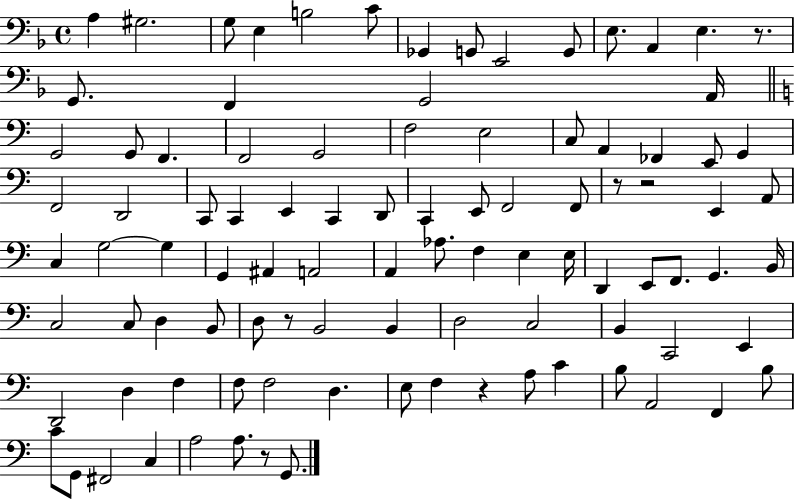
A3/q G#3/h. G3/e E3/q B3/h C4/e Gb2/q G2/e E2/h G2/e E3/e. A2/q E3/q. R/e. G2/e. F2/q G2/h A2/s G2/h G2/e F2/q. F2/h G2/h F3/h E3/h C3/e A2/q Fb2/q E2/e G2/q F2/h D2/h C2/e C2/q E2/q C2/q D2/e C2/q E2/e F2/h F2/e R/e R/h E2/q A2/e C3/q G3/h G3/q G2/q A#2/q A2/h A2/q Ab3/e. F3/q E3/q E3/s D2/q E2/e F2/e. G2/q. B2/s C3/h C3/e D3/q B2/e D3/e R/e B2/h B2/q D3/h C3/h B2/q C2/h E2/q D2/h D3/q F3/q F3/e F3/h D3/q. E3/e F3/q R/q A3/e C4/q B3/e A2/h F2/q B3/e C4/e G2/e F#2/h C3/q A3/h A3/e. R/e G2/e.